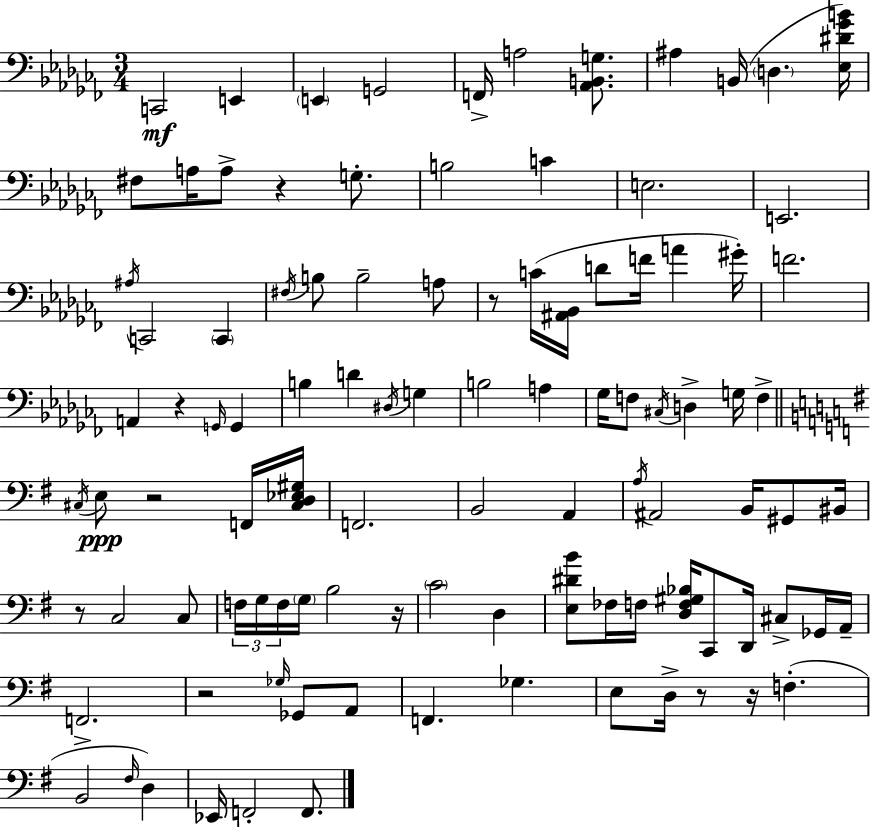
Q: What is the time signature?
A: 3/4